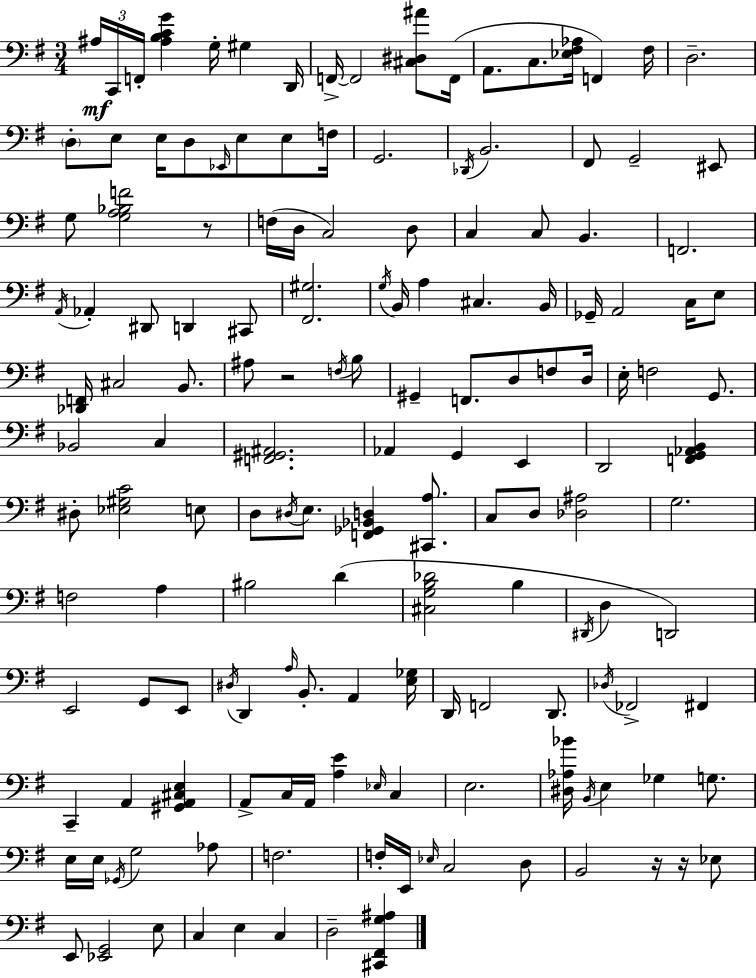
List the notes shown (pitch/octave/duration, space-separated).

3(A#3/s C2/s F2/s) [A#3,B3,C4,G4]/q G3/s G#3/q D2/s F2/s F2/h [C#3,D#3,A#4]/e F2/s A2/e. C3/e. [Eb3,F#3,Ab3]/s F2/q F#3/s D3/h. D3/e E3/e E3/s D3/e {Eb2/s} E3/e E3/e F3/s G2/h. {Db2/s} B2/h. F#2/e G2/h E#2/e G3/e [G3,A3,Bb3,F4]/h R/e F3/s D3/s C3/h D3/e C3/q C3/e B2/q. F2/h. {A2/s} Ab2/q D#2/e D2/q C#2/e [F#2,G#3]/h. {G3/s} B2/s A3/q C#3/q. B2/s Gb2/s A2/h C3/s E3/e [Db2,F2]/s C#3/h B2/e. A#3/e R/h {F3/s} B3/e G#2/q F2/e. D3/e F3/e D3/s E3/s F3/h G2/e. Bb2/h C3/q [F2,G#2,A#2]/h. Ab2/q G2/q E2/q D2/h [F2,G2,Ab2,B2]/q D#3/e [Eb3,G#3,C4]/h E3/e D3/e {D#3/s} E3/e. [F2,Gb2,Bb2,D3]/q [C#2,A3]/e. C3/e D3/e [Db3,A#3]/h G3/h. F3/h A3/q B#3/h D4/q [C#3,G3,B3,Db4]/h B3/q {D#2/s} D3/q D2/h E2/h G2/e E2/e {D#3/s} D2/q {A3/s} B2/e. A2/q [E3,Gb3]/s D2/s F2/h D2/e. {Db3/s} Fb2/h F#2/q C2/q A2/q [G#2,A2,C#3,E3]/q A2/e C3/s A2/s [A3,E4]/q {Eb3/s} C3/q E3/h. [D#3,Ab3,Bb4]/s {B2/s} E3/q Gb3/q G3/e. E3/s E3/s {Gb2/s} G3/h Ab3/e F3/h. F3/s E2/s {Eb3/s} C3/h D3/e B2/h R/s R/s Eb3/e E2/e [Eb2,G2]/h E3/e C3/q E3/q C3/q D3/h [C#2,F#2,G3,A#3]/q